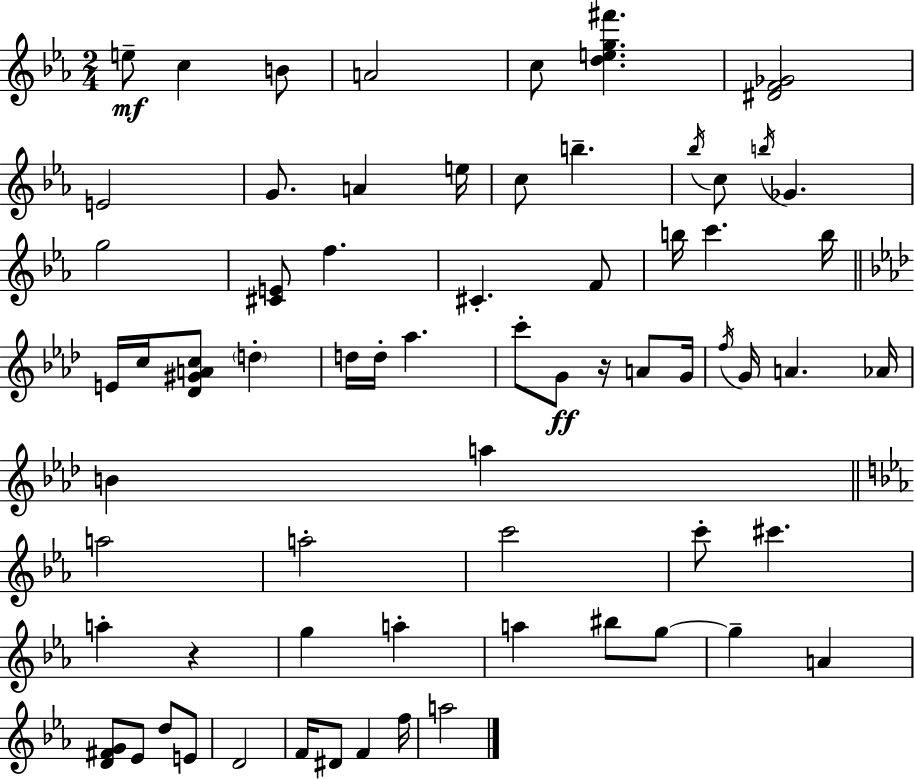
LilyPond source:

{
  \clef treble
  \numericTimeSignature
  \time 2/4
  \key ees \major
  e''8--\mf c''4 b'8 | a'2 | c''8 <d'' e'' g'' fis'''>4. | <dis' f' ges'>2 | \break e'2 | g'8. a'4 e''16 | c''8 b''4.-- | \acciaccatura { bes''16 } c''8 \acciaccatura { b''16 } ges'4. | \break g''2 | <cis' e'>8 f''4. | cis'4.-. f'8 | b''16 c'''4. b''16 | \break \bar "||" \break \key aes \major e'16 c''16 <des' gis' a' c''>8 \parenthesize d''4-. | d''16 d''16-. aes''4. | c'''8-. g'8\ff r16 a'8 g'16 | \acciaccatura { f''16 } g'16 a'4. aes'16 | \break b'4 a''4 | \bar "||" \break \key ees \major a''2 | a''2-. | c'''2 | c'''8-. cis'''4. | \break a''4-. r4 | g''4 a''4-. | a''4 bis''8 g''8~ | g''4-- a'4 | \break <d' fis' g'>8 ees'8 d''8 e'8 | d'2 | f'16 dis'8 f'4 f''16 | a''2 | \break \bar "|."
}